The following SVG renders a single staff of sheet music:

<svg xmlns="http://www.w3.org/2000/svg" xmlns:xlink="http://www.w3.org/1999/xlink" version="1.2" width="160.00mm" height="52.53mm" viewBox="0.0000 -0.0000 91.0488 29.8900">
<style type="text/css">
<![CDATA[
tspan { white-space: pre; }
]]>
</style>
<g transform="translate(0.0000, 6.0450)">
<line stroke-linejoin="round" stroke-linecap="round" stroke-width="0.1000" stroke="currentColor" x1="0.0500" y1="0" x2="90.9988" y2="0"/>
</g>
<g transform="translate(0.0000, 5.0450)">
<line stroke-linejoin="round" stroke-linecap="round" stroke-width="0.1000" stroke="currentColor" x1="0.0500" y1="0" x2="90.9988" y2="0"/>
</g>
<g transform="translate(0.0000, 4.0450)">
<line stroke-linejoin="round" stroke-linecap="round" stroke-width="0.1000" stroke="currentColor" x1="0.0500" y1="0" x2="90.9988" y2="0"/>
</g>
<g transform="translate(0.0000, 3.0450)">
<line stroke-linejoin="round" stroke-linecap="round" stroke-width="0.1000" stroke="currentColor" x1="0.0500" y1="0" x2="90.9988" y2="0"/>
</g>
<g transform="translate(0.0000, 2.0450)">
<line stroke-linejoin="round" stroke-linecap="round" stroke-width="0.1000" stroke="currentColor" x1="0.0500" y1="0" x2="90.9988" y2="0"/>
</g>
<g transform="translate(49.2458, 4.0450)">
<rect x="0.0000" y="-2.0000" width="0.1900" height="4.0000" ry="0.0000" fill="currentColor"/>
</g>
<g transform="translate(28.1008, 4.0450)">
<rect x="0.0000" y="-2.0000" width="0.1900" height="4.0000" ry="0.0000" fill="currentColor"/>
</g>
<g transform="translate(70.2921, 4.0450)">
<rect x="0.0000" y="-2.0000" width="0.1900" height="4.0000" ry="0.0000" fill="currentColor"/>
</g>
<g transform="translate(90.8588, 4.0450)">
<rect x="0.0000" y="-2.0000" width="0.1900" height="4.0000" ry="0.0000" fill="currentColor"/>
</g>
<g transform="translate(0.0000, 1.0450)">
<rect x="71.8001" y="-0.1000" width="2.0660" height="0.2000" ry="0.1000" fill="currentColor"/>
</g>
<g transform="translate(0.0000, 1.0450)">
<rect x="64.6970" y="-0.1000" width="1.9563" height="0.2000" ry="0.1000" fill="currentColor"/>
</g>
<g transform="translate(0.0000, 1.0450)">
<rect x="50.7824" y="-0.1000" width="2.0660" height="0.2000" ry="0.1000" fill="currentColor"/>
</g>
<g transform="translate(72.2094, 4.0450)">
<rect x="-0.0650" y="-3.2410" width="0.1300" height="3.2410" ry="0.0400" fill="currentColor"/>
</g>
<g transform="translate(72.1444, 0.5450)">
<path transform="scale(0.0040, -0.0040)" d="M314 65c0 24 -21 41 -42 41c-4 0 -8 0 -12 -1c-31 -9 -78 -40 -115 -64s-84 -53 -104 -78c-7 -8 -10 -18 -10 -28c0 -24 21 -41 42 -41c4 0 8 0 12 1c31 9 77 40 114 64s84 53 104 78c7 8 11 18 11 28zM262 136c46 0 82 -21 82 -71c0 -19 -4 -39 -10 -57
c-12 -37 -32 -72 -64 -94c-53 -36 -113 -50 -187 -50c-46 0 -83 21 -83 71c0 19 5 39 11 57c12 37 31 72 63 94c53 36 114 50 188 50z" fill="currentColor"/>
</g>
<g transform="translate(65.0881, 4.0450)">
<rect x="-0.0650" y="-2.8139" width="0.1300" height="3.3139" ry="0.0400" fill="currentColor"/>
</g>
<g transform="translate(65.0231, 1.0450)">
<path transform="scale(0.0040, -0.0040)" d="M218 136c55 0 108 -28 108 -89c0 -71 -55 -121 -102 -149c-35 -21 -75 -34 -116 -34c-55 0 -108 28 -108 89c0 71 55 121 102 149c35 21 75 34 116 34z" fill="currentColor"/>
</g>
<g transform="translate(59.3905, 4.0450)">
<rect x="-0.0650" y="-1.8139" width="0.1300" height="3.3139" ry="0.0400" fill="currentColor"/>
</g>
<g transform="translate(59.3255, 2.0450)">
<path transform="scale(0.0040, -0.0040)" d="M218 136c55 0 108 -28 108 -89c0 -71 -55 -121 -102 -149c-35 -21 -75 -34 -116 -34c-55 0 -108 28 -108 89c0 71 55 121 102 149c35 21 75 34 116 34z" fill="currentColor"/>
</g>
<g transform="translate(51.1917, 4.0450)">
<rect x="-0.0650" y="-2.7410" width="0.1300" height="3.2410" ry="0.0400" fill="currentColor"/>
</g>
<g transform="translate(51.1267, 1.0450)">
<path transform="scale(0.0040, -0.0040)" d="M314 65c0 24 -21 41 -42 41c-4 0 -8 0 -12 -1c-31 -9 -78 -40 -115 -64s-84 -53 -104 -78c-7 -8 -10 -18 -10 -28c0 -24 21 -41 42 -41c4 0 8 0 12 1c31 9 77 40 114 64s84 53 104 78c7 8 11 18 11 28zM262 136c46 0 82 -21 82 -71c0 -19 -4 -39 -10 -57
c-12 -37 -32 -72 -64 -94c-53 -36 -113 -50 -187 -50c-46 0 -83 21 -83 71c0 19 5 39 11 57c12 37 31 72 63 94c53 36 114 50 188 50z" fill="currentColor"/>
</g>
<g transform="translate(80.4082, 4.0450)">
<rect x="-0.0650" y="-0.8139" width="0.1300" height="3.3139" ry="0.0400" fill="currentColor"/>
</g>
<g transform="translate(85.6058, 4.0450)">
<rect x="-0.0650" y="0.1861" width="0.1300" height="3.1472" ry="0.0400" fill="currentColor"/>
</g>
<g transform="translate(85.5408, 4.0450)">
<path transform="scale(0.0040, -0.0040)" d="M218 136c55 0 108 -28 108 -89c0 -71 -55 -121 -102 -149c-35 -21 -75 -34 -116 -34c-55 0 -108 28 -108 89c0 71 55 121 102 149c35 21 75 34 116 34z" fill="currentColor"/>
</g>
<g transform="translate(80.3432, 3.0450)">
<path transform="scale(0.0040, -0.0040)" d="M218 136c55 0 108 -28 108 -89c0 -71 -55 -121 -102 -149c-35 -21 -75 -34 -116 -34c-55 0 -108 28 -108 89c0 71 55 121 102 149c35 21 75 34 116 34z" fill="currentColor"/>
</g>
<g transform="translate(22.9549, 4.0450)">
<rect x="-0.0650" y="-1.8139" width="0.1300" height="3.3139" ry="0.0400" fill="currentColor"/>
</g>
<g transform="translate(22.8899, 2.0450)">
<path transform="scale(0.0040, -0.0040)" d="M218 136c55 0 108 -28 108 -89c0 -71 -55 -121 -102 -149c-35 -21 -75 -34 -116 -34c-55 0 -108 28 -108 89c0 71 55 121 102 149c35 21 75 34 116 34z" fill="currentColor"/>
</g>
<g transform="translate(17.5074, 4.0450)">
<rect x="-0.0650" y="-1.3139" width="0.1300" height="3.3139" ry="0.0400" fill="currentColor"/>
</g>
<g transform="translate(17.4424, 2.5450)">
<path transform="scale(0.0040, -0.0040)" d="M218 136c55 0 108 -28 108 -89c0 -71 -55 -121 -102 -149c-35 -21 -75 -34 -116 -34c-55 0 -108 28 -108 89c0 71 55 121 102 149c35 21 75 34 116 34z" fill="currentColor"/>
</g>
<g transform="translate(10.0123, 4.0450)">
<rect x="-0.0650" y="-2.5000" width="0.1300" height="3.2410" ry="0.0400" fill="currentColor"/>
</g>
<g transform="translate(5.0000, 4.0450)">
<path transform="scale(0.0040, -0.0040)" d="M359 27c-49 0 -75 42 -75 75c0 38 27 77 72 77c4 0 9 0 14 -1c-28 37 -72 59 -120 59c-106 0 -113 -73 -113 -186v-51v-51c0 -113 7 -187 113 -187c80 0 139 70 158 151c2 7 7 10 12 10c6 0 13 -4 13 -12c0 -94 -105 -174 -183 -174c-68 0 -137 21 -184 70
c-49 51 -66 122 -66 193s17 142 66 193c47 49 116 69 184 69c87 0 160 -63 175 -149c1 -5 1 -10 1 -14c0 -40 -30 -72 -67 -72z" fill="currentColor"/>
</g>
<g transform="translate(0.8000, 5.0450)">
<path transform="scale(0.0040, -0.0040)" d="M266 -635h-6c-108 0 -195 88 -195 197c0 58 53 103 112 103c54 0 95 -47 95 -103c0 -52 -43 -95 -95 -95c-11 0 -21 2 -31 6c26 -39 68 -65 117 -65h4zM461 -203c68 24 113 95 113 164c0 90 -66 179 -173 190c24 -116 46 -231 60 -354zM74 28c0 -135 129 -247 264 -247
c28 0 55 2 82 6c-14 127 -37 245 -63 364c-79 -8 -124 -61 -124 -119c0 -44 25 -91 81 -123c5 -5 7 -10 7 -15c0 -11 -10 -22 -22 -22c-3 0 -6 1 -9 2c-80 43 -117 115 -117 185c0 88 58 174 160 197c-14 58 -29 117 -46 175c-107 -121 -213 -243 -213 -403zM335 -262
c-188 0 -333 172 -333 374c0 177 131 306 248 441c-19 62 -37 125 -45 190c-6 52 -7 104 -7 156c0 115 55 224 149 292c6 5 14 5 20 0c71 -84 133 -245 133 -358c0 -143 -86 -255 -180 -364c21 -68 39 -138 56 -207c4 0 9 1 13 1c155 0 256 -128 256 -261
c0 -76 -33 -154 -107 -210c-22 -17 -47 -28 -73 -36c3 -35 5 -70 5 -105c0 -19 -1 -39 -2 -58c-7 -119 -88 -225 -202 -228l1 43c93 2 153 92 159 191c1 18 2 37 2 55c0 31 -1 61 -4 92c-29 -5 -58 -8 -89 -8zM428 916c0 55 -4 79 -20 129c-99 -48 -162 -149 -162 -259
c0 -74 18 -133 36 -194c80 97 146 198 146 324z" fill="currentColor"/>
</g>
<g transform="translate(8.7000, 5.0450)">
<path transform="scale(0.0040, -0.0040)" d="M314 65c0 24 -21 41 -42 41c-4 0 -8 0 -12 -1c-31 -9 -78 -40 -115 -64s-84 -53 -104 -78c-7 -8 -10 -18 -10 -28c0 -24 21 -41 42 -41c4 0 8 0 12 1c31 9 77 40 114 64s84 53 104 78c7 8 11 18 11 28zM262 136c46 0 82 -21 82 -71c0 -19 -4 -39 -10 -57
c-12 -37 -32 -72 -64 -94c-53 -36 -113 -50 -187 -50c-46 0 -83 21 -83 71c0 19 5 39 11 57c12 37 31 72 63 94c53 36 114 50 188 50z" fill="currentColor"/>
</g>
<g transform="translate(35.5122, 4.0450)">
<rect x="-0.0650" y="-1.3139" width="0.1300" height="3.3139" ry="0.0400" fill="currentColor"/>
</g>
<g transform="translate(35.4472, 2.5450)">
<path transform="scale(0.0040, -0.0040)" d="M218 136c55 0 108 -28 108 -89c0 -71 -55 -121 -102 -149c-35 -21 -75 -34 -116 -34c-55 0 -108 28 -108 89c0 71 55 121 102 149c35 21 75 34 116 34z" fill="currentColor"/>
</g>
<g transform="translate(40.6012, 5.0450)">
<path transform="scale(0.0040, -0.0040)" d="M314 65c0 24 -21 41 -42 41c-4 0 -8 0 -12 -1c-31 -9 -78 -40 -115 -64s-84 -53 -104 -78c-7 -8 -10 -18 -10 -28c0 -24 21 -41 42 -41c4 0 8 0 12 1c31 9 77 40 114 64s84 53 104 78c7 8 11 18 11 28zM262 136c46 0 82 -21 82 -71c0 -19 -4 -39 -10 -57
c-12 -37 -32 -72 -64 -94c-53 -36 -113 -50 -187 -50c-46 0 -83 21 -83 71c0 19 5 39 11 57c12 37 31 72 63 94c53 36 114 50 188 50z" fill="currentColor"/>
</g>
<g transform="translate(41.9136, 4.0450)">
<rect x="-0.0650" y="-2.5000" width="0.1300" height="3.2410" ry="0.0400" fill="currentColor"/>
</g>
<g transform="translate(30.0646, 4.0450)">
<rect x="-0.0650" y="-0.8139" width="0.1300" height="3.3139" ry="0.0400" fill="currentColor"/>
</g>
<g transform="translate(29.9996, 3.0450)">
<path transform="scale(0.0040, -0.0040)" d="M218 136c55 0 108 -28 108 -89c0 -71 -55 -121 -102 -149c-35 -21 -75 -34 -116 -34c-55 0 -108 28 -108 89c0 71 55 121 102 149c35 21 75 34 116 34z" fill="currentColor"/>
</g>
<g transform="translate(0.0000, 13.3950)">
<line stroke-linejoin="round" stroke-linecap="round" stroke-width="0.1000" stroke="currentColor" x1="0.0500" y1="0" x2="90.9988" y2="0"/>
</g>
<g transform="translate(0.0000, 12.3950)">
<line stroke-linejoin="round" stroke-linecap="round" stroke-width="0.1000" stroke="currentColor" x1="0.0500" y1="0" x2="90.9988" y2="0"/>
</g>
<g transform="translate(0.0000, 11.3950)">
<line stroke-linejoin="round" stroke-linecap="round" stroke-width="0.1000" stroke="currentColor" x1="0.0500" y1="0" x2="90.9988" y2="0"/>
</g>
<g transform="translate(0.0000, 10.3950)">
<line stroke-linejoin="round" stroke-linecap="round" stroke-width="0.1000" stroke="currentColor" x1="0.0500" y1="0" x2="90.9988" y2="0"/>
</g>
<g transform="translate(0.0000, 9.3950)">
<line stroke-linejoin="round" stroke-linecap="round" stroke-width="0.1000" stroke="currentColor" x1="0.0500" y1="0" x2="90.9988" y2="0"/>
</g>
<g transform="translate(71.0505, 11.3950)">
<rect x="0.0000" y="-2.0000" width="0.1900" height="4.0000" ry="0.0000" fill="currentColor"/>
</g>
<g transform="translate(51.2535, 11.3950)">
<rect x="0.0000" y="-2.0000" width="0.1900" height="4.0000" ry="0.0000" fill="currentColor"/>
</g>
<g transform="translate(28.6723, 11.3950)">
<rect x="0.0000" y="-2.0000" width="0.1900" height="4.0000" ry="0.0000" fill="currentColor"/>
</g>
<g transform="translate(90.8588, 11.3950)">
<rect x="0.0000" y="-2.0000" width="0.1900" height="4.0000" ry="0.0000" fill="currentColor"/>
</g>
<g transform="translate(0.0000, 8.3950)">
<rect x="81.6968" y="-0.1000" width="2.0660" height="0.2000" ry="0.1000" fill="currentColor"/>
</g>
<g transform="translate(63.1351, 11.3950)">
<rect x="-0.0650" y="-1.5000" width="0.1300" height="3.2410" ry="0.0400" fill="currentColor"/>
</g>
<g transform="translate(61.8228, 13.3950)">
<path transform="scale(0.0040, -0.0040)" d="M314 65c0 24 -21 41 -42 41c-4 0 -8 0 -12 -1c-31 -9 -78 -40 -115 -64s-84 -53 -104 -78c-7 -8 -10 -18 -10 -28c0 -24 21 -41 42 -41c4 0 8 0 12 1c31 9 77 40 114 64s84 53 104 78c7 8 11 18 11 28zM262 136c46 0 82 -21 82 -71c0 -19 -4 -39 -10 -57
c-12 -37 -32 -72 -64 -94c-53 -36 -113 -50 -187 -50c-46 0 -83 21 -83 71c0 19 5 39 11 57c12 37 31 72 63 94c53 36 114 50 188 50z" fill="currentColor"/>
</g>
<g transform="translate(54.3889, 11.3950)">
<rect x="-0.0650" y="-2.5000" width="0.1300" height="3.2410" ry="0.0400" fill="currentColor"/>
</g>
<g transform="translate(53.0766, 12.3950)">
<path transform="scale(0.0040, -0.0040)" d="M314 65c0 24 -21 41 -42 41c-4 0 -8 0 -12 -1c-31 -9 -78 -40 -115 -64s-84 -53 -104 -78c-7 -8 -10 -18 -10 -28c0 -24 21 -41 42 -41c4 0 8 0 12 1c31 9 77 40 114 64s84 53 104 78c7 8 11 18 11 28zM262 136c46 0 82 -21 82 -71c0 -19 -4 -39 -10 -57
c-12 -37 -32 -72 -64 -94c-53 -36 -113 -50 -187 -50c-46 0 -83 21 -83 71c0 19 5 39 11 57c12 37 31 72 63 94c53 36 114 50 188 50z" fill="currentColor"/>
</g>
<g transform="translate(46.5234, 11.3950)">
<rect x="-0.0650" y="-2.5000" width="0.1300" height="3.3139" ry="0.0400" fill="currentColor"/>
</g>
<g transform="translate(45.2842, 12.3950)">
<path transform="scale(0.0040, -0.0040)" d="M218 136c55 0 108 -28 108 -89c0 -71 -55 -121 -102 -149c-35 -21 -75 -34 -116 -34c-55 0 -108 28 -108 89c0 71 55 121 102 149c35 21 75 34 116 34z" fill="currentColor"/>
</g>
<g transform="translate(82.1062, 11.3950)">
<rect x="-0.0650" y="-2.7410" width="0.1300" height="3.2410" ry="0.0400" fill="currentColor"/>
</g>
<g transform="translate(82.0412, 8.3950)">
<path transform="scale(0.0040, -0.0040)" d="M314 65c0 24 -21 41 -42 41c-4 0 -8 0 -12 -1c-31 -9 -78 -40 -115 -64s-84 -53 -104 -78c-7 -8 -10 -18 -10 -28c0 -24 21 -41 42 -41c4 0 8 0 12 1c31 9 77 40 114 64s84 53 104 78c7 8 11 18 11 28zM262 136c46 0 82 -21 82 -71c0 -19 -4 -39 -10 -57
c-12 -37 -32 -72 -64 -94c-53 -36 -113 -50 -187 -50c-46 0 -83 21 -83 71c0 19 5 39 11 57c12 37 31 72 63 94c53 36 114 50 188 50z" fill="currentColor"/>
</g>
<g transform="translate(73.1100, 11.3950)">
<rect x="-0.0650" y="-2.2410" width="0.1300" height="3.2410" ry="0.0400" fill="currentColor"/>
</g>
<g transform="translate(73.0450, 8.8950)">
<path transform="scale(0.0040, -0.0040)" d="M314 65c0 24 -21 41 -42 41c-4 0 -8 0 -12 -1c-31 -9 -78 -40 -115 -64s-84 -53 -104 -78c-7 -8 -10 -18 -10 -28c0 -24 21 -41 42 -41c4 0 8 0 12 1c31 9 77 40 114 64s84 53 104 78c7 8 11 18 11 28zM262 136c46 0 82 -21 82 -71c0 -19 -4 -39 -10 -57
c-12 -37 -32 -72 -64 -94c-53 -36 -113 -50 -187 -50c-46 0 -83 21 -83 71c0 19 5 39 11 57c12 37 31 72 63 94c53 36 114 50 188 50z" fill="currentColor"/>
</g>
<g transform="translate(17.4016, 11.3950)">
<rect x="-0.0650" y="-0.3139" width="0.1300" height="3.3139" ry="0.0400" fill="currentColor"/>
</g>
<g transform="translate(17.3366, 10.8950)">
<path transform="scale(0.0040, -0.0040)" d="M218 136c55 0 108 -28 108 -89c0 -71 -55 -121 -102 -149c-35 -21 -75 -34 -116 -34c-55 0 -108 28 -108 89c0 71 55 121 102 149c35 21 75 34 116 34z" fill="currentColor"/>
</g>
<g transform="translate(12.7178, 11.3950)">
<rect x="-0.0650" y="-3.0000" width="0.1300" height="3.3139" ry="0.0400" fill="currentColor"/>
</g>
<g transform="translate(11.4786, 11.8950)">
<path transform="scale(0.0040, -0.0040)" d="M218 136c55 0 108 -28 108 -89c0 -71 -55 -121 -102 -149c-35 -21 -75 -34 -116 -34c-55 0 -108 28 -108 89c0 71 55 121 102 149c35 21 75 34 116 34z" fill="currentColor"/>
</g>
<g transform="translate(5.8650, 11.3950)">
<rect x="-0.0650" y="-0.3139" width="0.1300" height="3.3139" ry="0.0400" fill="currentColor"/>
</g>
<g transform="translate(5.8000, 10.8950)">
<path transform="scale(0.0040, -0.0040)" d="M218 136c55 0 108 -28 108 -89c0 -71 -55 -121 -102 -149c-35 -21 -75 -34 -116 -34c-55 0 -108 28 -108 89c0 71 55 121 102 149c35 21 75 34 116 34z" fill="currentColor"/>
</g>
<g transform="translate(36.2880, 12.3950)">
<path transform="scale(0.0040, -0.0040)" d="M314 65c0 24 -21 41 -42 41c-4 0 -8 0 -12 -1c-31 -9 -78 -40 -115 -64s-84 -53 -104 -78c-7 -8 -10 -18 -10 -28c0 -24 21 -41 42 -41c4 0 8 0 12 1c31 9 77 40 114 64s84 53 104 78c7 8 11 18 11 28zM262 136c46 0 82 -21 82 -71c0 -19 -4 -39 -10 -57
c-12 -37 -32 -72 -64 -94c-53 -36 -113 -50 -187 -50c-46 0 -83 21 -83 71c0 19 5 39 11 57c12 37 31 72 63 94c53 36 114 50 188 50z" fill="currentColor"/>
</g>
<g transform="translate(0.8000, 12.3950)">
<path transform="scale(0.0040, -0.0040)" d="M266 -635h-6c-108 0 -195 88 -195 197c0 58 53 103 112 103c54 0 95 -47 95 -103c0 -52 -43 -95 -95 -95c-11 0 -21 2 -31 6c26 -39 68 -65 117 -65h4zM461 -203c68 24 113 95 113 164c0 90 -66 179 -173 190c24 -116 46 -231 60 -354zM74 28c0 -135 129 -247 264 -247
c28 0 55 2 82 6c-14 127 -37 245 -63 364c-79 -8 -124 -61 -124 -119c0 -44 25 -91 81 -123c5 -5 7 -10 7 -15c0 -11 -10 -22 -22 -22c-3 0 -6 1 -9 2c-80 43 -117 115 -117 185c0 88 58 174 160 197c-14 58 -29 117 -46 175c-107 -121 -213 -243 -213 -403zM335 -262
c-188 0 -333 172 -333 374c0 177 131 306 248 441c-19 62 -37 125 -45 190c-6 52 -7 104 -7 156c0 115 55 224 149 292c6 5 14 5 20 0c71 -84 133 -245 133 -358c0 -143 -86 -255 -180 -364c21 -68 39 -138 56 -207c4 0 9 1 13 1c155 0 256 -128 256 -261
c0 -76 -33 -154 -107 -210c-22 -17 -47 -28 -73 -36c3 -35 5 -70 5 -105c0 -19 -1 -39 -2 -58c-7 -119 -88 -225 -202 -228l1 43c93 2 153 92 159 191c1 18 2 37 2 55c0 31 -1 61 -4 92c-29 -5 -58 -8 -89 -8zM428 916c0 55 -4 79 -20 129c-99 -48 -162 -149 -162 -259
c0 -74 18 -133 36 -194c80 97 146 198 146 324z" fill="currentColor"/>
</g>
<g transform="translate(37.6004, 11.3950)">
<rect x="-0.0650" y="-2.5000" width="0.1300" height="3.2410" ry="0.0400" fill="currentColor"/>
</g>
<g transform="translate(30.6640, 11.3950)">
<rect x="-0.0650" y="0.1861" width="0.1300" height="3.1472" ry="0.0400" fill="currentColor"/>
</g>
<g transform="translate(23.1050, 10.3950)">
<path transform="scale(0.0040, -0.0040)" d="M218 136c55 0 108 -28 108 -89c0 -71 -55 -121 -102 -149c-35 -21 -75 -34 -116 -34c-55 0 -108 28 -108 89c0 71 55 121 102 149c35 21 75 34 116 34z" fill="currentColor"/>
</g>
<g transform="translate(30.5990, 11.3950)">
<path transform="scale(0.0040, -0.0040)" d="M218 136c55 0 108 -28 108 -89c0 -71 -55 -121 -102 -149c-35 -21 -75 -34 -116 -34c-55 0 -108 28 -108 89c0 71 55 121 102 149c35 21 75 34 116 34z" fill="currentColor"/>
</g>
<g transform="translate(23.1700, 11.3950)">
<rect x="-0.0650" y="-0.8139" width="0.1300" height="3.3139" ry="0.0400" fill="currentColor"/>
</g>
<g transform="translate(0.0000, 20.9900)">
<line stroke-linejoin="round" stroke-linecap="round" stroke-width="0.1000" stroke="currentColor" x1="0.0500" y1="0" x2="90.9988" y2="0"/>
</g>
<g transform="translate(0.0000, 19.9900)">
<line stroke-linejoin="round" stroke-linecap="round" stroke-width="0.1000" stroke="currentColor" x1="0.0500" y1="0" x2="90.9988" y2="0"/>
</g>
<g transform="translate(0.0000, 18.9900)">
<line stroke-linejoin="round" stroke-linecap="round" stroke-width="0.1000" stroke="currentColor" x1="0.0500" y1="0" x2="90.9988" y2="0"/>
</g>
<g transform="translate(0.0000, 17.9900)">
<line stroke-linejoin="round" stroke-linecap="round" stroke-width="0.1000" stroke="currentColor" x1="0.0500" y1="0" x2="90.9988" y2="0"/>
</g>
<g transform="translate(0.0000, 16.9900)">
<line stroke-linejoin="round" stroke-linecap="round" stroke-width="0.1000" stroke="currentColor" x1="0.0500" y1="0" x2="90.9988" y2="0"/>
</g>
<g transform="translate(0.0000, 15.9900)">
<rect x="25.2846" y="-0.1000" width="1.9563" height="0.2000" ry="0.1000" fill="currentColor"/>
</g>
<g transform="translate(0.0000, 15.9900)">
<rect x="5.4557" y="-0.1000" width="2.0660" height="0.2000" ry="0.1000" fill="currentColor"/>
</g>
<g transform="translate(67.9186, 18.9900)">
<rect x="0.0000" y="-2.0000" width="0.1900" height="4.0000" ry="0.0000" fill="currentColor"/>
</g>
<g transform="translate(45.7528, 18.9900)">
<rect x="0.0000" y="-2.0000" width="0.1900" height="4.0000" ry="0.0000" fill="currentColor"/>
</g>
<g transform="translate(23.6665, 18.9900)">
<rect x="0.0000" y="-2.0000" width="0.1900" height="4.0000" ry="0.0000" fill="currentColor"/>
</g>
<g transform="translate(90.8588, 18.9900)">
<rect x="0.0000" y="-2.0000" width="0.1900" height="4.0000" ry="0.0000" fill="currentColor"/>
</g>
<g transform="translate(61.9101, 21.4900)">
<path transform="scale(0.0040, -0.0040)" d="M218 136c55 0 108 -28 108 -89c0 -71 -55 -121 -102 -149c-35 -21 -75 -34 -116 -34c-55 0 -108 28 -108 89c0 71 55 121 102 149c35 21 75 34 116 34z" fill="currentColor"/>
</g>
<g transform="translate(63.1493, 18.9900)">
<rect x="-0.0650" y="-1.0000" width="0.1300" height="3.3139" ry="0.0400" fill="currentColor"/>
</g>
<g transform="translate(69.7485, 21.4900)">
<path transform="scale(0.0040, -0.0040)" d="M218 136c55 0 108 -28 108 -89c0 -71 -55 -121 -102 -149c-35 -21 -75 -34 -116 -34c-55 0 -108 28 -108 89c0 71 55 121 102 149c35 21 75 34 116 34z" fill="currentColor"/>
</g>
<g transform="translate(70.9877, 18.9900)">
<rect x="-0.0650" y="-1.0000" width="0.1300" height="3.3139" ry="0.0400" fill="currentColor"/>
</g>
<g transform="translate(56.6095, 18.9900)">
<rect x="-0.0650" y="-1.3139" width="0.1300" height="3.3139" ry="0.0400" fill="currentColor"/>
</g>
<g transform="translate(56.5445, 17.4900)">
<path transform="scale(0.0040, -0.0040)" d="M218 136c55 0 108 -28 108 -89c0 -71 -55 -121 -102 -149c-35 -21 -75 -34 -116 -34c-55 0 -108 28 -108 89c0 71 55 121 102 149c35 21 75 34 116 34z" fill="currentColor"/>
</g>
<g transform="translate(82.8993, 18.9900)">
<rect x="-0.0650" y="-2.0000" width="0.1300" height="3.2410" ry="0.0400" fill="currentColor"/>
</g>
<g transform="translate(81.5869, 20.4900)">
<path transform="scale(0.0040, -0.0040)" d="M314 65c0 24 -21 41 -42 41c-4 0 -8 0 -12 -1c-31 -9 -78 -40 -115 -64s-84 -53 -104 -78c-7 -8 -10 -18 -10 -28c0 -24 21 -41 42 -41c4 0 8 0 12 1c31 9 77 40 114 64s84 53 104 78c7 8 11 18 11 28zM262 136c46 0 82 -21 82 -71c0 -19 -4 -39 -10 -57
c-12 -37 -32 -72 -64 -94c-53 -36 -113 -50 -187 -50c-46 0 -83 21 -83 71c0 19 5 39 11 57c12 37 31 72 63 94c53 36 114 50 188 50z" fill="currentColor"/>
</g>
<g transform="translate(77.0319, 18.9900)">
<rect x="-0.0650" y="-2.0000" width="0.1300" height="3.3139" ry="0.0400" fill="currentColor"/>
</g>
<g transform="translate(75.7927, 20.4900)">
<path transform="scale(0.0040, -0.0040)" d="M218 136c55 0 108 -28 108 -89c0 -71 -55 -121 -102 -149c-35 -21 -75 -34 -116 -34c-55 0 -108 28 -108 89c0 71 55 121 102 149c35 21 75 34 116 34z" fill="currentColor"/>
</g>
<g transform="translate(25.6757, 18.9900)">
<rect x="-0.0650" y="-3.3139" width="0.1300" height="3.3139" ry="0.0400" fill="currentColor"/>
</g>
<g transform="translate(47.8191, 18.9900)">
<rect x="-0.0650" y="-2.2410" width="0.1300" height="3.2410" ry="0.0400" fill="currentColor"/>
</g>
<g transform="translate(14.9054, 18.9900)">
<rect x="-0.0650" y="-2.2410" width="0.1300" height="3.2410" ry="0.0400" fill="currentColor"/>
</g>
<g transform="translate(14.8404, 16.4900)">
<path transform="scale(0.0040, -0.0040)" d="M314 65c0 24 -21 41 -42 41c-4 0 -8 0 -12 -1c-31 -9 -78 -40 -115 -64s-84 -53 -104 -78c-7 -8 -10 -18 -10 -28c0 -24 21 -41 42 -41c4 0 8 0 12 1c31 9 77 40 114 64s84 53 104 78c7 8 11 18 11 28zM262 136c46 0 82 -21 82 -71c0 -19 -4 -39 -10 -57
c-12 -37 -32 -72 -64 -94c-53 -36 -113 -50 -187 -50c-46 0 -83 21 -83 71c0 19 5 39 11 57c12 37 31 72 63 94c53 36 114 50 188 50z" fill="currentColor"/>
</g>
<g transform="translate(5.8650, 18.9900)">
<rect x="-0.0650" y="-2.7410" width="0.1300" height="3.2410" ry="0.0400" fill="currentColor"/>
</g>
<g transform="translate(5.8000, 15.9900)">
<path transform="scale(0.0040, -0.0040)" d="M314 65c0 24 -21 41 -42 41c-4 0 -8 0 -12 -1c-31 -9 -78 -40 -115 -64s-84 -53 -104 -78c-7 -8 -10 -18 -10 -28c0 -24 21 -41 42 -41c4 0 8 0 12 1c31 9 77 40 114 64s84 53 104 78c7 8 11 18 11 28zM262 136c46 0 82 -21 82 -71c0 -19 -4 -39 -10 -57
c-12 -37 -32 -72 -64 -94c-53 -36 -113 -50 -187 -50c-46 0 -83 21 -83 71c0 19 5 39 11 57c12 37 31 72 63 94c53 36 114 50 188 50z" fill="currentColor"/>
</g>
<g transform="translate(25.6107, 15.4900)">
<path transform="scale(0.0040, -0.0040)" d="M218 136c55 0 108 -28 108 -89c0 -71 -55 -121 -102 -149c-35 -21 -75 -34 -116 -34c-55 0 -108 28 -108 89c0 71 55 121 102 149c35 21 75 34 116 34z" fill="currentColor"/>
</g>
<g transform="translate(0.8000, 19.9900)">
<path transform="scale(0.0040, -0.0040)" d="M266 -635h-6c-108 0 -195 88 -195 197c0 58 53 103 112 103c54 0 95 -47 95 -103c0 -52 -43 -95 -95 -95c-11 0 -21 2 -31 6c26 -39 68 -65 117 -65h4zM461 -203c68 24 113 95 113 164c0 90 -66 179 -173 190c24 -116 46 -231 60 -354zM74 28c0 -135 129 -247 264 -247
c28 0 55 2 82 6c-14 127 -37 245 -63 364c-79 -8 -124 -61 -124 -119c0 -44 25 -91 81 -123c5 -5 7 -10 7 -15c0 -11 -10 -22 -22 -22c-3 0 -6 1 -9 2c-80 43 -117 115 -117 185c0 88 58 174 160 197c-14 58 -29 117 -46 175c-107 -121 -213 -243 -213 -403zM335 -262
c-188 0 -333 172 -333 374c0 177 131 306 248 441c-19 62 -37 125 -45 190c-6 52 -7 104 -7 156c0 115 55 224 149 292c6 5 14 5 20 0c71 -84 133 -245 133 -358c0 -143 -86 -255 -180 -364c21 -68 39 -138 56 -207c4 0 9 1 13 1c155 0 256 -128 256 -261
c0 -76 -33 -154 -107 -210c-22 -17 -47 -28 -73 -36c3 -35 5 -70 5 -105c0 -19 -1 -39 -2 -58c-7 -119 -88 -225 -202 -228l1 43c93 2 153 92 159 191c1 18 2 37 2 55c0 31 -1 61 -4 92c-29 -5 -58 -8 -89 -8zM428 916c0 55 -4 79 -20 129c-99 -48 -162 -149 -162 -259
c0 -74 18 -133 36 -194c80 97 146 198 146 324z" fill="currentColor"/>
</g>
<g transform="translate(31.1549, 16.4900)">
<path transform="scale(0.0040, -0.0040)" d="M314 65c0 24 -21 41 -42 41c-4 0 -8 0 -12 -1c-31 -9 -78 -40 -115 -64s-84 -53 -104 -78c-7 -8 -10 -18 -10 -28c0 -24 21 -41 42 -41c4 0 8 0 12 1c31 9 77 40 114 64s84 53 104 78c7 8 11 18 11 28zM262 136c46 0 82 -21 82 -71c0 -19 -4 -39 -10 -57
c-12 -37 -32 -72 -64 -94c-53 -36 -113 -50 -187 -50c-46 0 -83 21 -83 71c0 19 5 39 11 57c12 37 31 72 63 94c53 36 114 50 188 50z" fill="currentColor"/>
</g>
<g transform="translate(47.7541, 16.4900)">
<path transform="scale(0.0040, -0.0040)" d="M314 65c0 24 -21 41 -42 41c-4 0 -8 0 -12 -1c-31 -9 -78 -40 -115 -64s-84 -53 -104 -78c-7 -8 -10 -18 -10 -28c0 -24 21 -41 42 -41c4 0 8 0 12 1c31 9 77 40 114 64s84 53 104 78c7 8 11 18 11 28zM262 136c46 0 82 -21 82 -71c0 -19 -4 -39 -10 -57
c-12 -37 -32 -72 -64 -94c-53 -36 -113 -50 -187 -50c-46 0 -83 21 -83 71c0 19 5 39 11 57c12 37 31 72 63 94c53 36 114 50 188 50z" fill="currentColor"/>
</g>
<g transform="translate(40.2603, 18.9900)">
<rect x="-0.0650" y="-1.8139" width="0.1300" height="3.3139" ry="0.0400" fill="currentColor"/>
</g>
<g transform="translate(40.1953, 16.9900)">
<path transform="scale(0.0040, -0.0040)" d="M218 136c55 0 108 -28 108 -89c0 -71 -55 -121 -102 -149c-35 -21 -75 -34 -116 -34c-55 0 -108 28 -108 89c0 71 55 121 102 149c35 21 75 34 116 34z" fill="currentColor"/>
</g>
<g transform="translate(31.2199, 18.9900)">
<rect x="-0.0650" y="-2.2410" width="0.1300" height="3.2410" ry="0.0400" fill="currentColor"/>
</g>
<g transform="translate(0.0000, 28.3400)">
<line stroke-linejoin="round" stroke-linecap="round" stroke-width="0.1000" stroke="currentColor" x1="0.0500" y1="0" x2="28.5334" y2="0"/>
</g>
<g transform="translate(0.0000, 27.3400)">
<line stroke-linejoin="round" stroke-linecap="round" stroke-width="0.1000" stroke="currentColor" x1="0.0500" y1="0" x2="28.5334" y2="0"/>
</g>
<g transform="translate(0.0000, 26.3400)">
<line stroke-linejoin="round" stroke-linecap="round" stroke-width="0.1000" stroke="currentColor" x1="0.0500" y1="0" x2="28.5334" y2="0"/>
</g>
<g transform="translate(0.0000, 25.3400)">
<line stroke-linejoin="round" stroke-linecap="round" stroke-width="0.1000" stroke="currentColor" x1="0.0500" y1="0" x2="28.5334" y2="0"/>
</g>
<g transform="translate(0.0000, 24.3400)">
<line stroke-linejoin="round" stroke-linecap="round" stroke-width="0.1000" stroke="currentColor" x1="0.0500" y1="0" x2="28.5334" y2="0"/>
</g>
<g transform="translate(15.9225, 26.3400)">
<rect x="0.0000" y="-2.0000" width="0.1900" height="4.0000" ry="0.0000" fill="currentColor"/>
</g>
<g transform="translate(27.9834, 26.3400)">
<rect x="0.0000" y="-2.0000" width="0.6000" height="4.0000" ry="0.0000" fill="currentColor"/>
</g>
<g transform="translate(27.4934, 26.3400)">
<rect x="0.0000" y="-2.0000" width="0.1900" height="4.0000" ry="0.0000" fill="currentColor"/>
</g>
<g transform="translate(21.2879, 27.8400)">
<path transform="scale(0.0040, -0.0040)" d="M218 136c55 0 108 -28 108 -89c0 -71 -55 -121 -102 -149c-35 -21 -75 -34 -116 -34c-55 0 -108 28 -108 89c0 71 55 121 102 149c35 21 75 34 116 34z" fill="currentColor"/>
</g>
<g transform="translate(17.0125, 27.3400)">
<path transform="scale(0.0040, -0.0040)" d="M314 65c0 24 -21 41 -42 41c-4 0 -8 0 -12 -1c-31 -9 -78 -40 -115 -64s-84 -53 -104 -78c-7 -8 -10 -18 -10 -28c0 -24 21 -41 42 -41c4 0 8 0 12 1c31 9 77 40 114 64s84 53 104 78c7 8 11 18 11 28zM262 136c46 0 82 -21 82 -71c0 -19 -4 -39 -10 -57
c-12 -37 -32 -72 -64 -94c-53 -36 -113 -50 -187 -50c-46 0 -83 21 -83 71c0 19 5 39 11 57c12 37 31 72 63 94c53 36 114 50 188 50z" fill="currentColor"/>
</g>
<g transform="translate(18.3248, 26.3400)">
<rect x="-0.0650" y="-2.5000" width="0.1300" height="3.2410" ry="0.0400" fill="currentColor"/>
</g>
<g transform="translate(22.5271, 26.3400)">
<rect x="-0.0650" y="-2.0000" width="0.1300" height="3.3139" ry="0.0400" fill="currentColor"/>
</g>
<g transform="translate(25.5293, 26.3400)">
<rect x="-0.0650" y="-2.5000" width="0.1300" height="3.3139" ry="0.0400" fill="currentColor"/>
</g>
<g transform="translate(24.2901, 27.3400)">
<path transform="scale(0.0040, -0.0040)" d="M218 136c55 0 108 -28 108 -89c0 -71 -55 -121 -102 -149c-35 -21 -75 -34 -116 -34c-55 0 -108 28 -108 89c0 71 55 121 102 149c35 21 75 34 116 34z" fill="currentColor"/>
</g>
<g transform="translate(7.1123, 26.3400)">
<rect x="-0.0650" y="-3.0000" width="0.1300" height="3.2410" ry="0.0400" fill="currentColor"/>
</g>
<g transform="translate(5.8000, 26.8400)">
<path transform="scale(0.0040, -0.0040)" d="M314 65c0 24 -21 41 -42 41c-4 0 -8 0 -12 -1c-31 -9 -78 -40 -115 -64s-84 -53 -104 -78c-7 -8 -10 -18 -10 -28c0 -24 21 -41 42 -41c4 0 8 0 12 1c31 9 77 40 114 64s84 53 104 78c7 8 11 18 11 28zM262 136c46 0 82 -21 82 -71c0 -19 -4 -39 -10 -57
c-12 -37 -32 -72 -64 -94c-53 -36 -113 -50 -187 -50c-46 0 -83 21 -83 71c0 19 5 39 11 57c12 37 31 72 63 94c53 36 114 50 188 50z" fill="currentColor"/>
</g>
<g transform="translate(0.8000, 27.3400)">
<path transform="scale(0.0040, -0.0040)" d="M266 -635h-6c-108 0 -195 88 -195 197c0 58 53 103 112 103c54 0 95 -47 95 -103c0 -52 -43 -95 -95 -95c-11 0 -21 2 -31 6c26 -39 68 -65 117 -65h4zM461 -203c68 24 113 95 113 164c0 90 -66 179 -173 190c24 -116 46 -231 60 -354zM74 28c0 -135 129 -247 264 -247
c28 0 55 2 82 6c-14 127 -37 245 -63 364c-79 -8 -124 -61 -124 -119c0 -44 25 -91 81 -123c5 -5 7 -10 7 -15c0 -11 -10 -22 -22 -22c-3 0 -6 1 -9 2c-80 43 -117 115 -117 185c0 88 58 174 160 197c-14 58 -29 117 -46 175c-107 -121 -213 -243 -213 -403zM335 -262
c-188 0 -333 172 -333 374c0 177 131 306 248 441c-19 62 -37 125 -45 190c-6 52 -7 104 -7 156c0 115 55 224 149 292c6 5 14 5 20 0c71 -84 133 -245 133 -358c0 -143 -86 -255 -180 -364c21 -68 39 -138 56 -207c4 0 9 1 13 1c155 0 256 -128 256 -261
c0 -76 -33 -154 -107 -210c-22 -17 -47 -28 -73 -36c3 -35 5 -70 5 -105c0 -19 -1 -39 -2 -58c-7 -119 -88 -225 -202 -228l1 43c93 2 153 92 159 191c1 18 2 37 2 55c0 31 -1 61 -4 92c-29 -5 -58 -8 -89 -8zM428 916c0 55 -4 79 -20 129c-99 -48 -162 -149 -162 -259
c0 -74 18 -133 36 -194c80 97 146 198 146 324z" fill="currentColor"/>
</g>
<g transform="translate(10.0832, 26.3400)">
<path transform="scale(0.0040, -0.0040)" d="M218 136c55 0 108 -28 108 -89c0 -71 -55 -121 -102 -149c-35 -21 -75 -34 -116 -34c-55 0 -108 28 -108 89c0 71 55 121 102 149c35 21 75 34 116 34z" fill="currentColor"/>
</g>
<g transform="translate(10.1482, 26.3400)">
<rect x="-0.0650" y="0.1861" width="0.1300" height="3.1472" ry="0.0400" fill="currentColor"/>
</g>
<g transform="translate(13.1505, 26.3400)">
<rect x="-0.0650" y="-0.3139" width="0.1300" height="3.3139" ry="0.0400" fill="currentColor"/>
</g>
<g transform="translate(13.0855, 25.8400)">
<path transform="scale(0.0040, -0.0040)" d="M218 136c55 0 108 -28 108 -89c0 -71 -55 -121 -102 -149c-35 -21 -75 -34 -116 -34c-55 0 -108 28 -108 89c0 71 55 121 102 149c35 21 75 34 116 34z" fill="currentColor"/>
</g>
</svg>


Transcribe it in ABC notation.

X:1
T:
M:C
L:1/8
K:C
G4 e2 f2 | d2 e2 G4 | a4 f2 a2 | b4 d2 B2 |
c2 A2 c2 d2 | B2 G4 G2 | G4 E4 | g4 a4 |
a4 g4 | b2 g4 f2 | g4 e2 D2 | D2 F2 F4 |
A4 B2 c2 | G4 F2 G2 |]